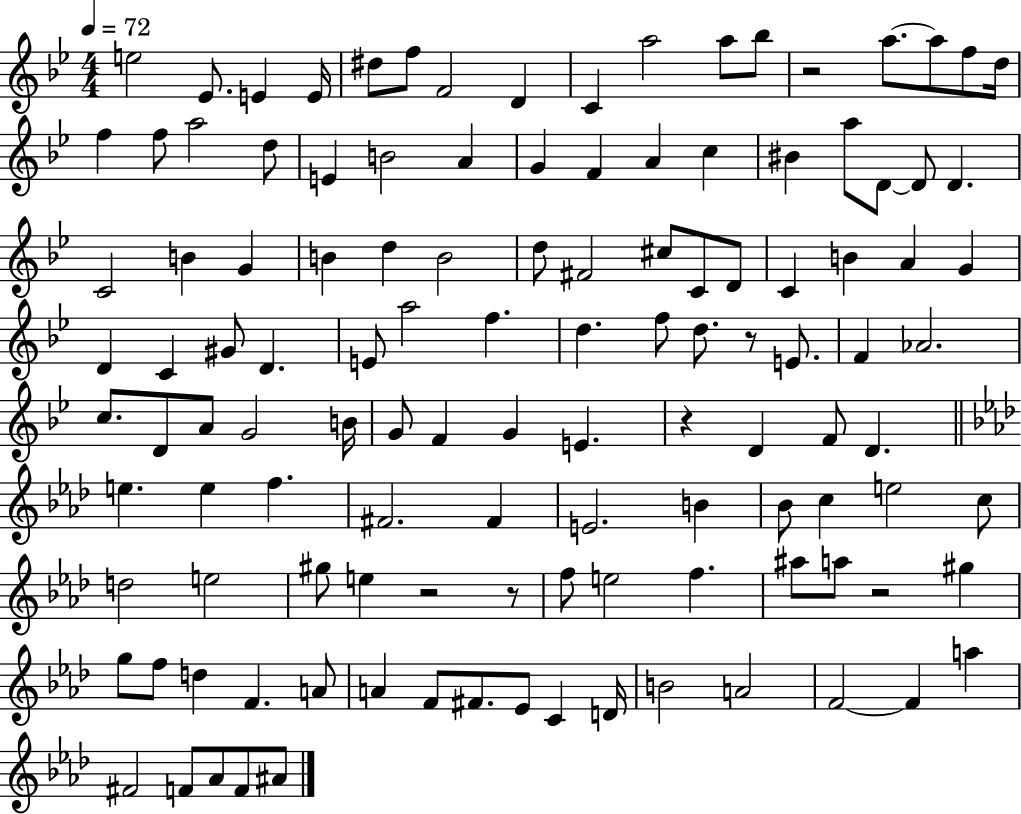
{
  \clef treble
  \numericTimeSignature
  \time 4/4
  \key bes \major
  \tempo 4 = 72
  e''2 ees'8. e'4 e'16 | dis''8 f''8 f'2 d'4 | c'4 a''2 a''8 bes''8 | r2 a''8.~ a''8 f''8 d''16 | \break f''4 f''8 a''2 d''8 | e'4 b'2 a'4 | g'4 f'4 a'4 c''4 | bis'4 a''8 d'8~ d'8 d'4. | \break c'2 b'4 g'4 | b'4 d''4 b'2 | d''8 fis'2 cis''8 c'8 d'8 | c'4 b'4 a'4 g'4 | \break d'4 c'4 gis'8 d'4. | e'8 a''2 f''4. | d''4. f''8 d''8. r8 e'8. | f'4 aes'2. | \break c''8. d'8 a'8 g'2 b'16 | g'8 f'4 g'4 e'4. | r4 d'4 f'8 d'4. | \bar "||" \break \key f \minor e''4. e''4 f''4. | fis'2. fis'4 | e'2. b'4 | bes'8 c''4 e''2 c''8 | \break d''2 e''2 | gis''8 e''4 r2 r8 | f''8 e''2 f''4. | ais''8 a''8 r2 gis''4 | \break g''8 f''8 d''4 f'4. a'8 | a'4 f'8 fis'8. ees'8 c'4 d'16 | b'2 a'2 | f'2~ f'4 a''4 | \break fis'2 f'8 aes'8 f'8 ais'8 | \bar "|."
}